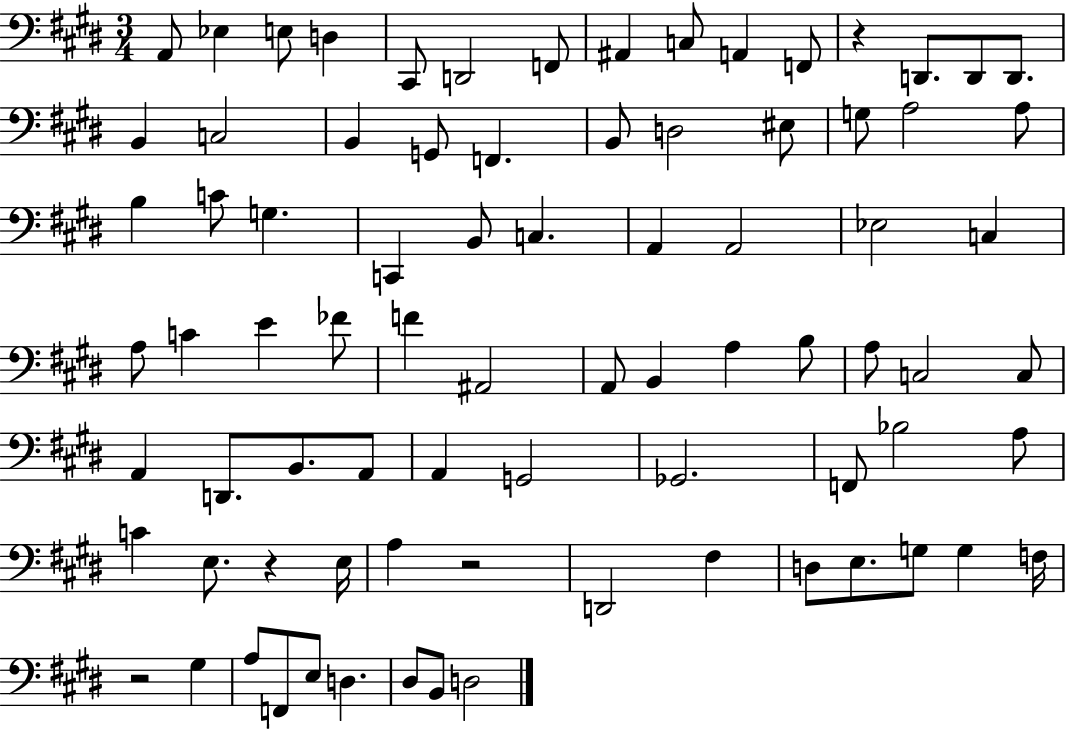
X:1
T:
M:3/4
L:1/8
K:E clef=bass
A,, _E,2 =E, =D,2 | C,, =D,,4 =F,, | ^A,,2 =C, =A,,2 =F,, | z2 =D,,3/2 =D,, =D,,3/2 |
B,,2 =C,4 | B,,2 =G,, =F,,3 | B,, =D,4 ^E, | =G, A,4 A, |
B,2 =C =G,3 | =C,,2 B,, =C,3 | A,,2 A,,4 | _E,4 =C,2 |
A, =C2 E2 _F | =F2 ^A,,4 | A,, B,,2 A,2 B, | A, =C,4 =C, |
A,,2 =D,,3/2 B,,3/2 A,, | A,,2 =G,,4 | _G,,6 | =F,, _B,4 A, |
=C2 E,3/2 z2 E,/2 | A,2 z4 | =D,,4 F,2 | =D, E,3/2 =G, =G,2 =F,/2 |
z4 G,2 | A, =F,, E, =D,3 | D, B,, =D,4 |]